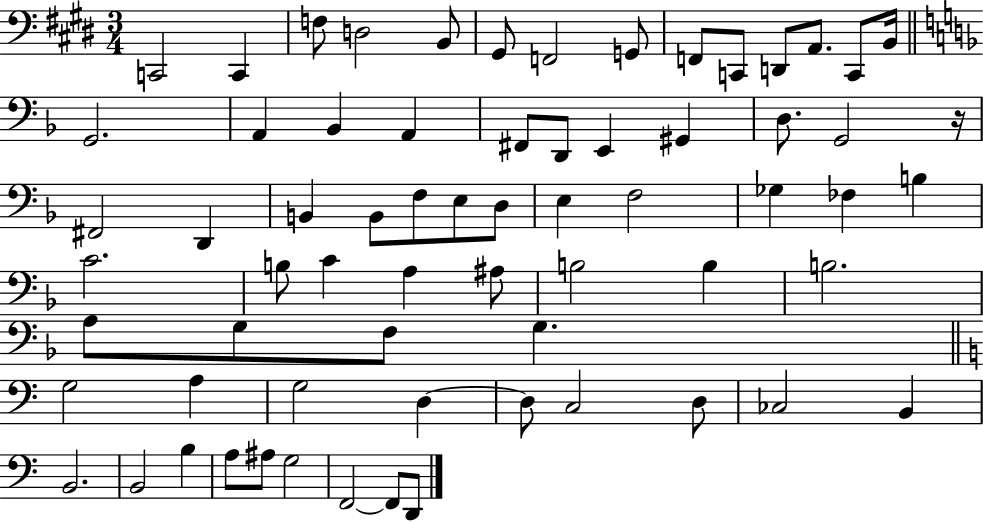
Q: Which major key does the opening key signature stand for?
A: E major